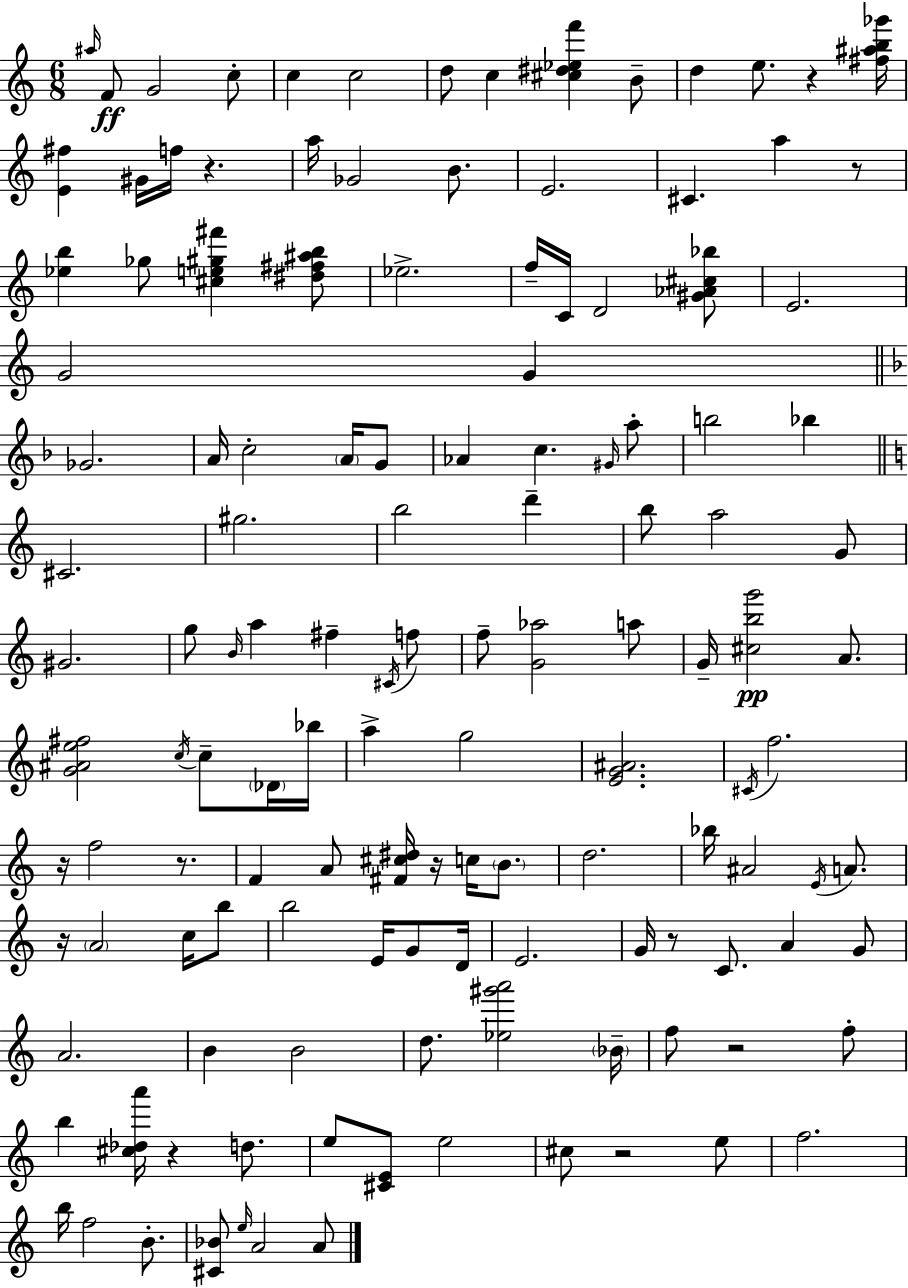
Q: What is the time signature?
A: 6/8